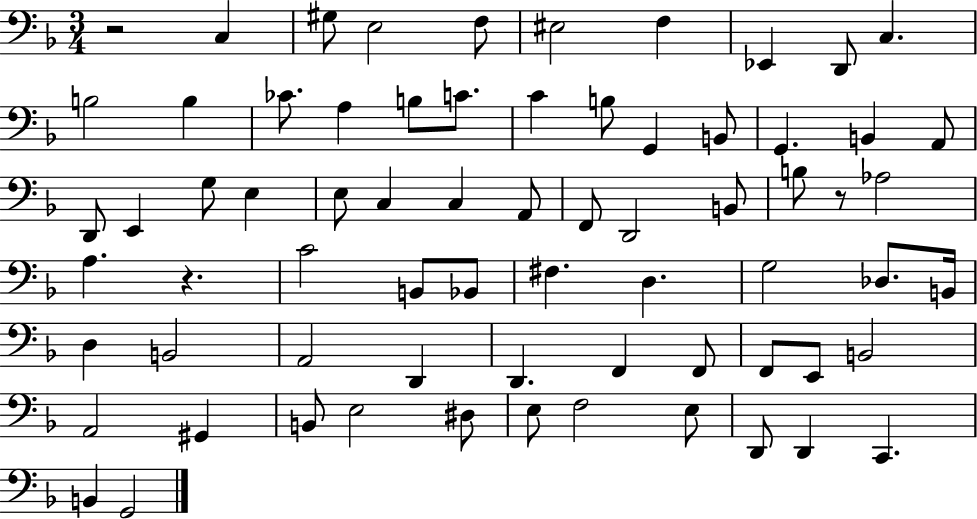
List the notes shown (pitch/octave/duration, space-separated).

R/h C3/q G#3/e E3/h F3/e E#3/h F3/q Eb2/q D2/e C3/q. B3/h B3/q Cb4/e. A3/q B3/e C4/e. C4/q B3/e G2/q B2/e G2/q. B2/q A2/e D2/e E2/q G3/e E3/q E3/e C3/q C3/q A2/e F2/e D2/h B2/e B3/e R/e Ab3/h A3/q. R/q. C4/h B2/e Bb2/e F#3/q. D3/q. G3/h Db3/e. B2/s D3/q B2/h A2/h D2/q D2/q. F2/q F2/e F2/e E2/e B2/h A2/h G#2/q B2/e E3/h D#3/e E3/e F3/h E3/e D2/e D2/q C2/q. B2/q G2/h